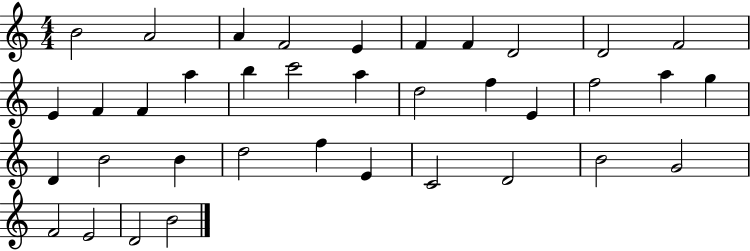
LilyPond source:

{
  \clef treble
  \numericTimeSignature
  \time 4/4
  \key c \major
  b'2 a'2 | a'4 f'2 e'4 | f'4 f'4 d'2 | d'2 f'2 | \break e'4 f'4 f'4 a''4 | b''4 c'''2 a''4 | d''2 f''4 e'4 | f''2 a''4 g''4 | \break d'4 b'2 b'4 | d''2 f''4 e'4 | c'2 d'2 | b'2 g'2 | \break f'2 e'2 | d'2 b'2 | \bar "|."
}